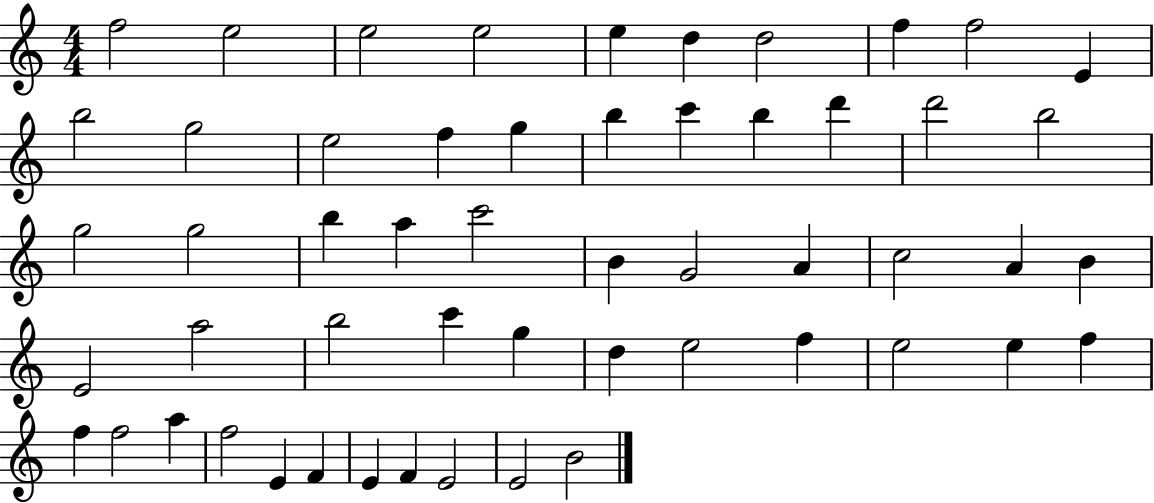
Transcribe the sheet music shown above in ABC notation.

X:1
T:
M:4/4
L:1/8
K:C
f4 e4 | e4 e4 | e2 d2 d4 | f2 f4 E2 |
b4 g4 | e4 f2 g2 | b2 c'2 b2 d'2 | d'4 b4 |
g4 g4 | b2 a2 c'4 | B2 G4 A2 | c4 A2 B2 |
E4 a4 | b4 c'2 g2 | d2 e4 f2 | e4 e2 f2 |
f2 f4 a2 | f4 E2 F2 | E2 F2 E4 | E4 B4 |]